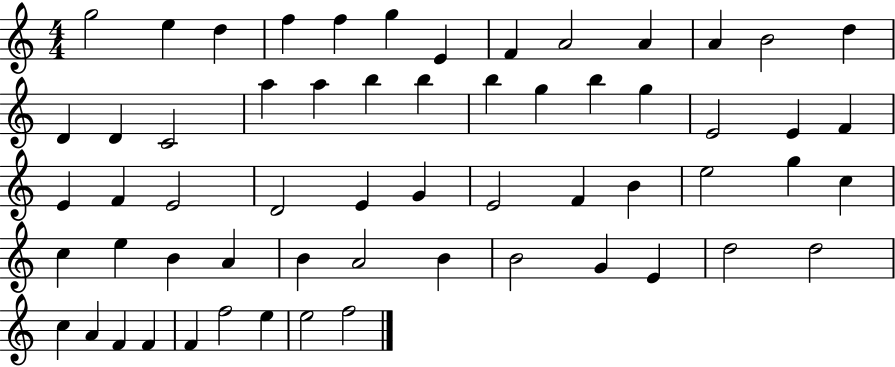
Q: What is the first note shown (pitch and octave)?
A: G5